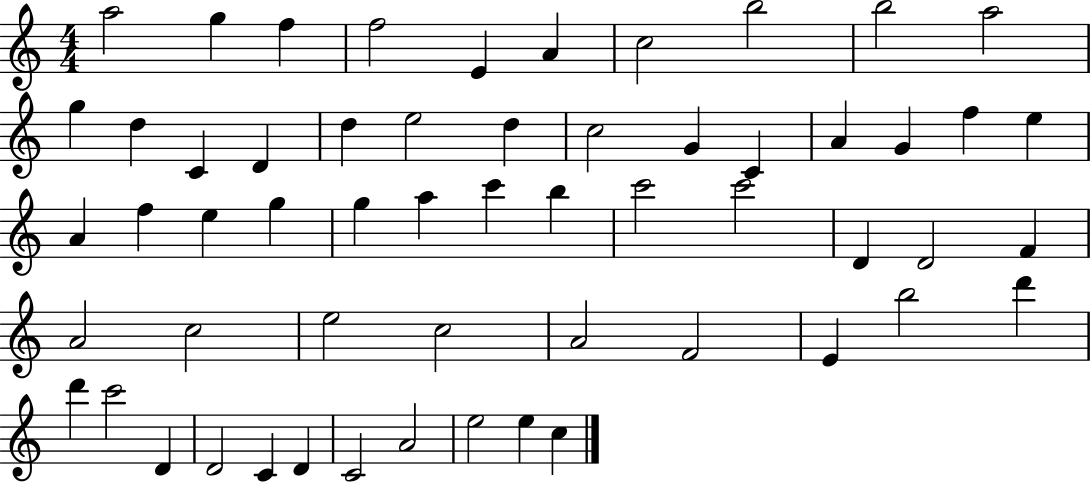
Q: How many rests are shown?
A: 0